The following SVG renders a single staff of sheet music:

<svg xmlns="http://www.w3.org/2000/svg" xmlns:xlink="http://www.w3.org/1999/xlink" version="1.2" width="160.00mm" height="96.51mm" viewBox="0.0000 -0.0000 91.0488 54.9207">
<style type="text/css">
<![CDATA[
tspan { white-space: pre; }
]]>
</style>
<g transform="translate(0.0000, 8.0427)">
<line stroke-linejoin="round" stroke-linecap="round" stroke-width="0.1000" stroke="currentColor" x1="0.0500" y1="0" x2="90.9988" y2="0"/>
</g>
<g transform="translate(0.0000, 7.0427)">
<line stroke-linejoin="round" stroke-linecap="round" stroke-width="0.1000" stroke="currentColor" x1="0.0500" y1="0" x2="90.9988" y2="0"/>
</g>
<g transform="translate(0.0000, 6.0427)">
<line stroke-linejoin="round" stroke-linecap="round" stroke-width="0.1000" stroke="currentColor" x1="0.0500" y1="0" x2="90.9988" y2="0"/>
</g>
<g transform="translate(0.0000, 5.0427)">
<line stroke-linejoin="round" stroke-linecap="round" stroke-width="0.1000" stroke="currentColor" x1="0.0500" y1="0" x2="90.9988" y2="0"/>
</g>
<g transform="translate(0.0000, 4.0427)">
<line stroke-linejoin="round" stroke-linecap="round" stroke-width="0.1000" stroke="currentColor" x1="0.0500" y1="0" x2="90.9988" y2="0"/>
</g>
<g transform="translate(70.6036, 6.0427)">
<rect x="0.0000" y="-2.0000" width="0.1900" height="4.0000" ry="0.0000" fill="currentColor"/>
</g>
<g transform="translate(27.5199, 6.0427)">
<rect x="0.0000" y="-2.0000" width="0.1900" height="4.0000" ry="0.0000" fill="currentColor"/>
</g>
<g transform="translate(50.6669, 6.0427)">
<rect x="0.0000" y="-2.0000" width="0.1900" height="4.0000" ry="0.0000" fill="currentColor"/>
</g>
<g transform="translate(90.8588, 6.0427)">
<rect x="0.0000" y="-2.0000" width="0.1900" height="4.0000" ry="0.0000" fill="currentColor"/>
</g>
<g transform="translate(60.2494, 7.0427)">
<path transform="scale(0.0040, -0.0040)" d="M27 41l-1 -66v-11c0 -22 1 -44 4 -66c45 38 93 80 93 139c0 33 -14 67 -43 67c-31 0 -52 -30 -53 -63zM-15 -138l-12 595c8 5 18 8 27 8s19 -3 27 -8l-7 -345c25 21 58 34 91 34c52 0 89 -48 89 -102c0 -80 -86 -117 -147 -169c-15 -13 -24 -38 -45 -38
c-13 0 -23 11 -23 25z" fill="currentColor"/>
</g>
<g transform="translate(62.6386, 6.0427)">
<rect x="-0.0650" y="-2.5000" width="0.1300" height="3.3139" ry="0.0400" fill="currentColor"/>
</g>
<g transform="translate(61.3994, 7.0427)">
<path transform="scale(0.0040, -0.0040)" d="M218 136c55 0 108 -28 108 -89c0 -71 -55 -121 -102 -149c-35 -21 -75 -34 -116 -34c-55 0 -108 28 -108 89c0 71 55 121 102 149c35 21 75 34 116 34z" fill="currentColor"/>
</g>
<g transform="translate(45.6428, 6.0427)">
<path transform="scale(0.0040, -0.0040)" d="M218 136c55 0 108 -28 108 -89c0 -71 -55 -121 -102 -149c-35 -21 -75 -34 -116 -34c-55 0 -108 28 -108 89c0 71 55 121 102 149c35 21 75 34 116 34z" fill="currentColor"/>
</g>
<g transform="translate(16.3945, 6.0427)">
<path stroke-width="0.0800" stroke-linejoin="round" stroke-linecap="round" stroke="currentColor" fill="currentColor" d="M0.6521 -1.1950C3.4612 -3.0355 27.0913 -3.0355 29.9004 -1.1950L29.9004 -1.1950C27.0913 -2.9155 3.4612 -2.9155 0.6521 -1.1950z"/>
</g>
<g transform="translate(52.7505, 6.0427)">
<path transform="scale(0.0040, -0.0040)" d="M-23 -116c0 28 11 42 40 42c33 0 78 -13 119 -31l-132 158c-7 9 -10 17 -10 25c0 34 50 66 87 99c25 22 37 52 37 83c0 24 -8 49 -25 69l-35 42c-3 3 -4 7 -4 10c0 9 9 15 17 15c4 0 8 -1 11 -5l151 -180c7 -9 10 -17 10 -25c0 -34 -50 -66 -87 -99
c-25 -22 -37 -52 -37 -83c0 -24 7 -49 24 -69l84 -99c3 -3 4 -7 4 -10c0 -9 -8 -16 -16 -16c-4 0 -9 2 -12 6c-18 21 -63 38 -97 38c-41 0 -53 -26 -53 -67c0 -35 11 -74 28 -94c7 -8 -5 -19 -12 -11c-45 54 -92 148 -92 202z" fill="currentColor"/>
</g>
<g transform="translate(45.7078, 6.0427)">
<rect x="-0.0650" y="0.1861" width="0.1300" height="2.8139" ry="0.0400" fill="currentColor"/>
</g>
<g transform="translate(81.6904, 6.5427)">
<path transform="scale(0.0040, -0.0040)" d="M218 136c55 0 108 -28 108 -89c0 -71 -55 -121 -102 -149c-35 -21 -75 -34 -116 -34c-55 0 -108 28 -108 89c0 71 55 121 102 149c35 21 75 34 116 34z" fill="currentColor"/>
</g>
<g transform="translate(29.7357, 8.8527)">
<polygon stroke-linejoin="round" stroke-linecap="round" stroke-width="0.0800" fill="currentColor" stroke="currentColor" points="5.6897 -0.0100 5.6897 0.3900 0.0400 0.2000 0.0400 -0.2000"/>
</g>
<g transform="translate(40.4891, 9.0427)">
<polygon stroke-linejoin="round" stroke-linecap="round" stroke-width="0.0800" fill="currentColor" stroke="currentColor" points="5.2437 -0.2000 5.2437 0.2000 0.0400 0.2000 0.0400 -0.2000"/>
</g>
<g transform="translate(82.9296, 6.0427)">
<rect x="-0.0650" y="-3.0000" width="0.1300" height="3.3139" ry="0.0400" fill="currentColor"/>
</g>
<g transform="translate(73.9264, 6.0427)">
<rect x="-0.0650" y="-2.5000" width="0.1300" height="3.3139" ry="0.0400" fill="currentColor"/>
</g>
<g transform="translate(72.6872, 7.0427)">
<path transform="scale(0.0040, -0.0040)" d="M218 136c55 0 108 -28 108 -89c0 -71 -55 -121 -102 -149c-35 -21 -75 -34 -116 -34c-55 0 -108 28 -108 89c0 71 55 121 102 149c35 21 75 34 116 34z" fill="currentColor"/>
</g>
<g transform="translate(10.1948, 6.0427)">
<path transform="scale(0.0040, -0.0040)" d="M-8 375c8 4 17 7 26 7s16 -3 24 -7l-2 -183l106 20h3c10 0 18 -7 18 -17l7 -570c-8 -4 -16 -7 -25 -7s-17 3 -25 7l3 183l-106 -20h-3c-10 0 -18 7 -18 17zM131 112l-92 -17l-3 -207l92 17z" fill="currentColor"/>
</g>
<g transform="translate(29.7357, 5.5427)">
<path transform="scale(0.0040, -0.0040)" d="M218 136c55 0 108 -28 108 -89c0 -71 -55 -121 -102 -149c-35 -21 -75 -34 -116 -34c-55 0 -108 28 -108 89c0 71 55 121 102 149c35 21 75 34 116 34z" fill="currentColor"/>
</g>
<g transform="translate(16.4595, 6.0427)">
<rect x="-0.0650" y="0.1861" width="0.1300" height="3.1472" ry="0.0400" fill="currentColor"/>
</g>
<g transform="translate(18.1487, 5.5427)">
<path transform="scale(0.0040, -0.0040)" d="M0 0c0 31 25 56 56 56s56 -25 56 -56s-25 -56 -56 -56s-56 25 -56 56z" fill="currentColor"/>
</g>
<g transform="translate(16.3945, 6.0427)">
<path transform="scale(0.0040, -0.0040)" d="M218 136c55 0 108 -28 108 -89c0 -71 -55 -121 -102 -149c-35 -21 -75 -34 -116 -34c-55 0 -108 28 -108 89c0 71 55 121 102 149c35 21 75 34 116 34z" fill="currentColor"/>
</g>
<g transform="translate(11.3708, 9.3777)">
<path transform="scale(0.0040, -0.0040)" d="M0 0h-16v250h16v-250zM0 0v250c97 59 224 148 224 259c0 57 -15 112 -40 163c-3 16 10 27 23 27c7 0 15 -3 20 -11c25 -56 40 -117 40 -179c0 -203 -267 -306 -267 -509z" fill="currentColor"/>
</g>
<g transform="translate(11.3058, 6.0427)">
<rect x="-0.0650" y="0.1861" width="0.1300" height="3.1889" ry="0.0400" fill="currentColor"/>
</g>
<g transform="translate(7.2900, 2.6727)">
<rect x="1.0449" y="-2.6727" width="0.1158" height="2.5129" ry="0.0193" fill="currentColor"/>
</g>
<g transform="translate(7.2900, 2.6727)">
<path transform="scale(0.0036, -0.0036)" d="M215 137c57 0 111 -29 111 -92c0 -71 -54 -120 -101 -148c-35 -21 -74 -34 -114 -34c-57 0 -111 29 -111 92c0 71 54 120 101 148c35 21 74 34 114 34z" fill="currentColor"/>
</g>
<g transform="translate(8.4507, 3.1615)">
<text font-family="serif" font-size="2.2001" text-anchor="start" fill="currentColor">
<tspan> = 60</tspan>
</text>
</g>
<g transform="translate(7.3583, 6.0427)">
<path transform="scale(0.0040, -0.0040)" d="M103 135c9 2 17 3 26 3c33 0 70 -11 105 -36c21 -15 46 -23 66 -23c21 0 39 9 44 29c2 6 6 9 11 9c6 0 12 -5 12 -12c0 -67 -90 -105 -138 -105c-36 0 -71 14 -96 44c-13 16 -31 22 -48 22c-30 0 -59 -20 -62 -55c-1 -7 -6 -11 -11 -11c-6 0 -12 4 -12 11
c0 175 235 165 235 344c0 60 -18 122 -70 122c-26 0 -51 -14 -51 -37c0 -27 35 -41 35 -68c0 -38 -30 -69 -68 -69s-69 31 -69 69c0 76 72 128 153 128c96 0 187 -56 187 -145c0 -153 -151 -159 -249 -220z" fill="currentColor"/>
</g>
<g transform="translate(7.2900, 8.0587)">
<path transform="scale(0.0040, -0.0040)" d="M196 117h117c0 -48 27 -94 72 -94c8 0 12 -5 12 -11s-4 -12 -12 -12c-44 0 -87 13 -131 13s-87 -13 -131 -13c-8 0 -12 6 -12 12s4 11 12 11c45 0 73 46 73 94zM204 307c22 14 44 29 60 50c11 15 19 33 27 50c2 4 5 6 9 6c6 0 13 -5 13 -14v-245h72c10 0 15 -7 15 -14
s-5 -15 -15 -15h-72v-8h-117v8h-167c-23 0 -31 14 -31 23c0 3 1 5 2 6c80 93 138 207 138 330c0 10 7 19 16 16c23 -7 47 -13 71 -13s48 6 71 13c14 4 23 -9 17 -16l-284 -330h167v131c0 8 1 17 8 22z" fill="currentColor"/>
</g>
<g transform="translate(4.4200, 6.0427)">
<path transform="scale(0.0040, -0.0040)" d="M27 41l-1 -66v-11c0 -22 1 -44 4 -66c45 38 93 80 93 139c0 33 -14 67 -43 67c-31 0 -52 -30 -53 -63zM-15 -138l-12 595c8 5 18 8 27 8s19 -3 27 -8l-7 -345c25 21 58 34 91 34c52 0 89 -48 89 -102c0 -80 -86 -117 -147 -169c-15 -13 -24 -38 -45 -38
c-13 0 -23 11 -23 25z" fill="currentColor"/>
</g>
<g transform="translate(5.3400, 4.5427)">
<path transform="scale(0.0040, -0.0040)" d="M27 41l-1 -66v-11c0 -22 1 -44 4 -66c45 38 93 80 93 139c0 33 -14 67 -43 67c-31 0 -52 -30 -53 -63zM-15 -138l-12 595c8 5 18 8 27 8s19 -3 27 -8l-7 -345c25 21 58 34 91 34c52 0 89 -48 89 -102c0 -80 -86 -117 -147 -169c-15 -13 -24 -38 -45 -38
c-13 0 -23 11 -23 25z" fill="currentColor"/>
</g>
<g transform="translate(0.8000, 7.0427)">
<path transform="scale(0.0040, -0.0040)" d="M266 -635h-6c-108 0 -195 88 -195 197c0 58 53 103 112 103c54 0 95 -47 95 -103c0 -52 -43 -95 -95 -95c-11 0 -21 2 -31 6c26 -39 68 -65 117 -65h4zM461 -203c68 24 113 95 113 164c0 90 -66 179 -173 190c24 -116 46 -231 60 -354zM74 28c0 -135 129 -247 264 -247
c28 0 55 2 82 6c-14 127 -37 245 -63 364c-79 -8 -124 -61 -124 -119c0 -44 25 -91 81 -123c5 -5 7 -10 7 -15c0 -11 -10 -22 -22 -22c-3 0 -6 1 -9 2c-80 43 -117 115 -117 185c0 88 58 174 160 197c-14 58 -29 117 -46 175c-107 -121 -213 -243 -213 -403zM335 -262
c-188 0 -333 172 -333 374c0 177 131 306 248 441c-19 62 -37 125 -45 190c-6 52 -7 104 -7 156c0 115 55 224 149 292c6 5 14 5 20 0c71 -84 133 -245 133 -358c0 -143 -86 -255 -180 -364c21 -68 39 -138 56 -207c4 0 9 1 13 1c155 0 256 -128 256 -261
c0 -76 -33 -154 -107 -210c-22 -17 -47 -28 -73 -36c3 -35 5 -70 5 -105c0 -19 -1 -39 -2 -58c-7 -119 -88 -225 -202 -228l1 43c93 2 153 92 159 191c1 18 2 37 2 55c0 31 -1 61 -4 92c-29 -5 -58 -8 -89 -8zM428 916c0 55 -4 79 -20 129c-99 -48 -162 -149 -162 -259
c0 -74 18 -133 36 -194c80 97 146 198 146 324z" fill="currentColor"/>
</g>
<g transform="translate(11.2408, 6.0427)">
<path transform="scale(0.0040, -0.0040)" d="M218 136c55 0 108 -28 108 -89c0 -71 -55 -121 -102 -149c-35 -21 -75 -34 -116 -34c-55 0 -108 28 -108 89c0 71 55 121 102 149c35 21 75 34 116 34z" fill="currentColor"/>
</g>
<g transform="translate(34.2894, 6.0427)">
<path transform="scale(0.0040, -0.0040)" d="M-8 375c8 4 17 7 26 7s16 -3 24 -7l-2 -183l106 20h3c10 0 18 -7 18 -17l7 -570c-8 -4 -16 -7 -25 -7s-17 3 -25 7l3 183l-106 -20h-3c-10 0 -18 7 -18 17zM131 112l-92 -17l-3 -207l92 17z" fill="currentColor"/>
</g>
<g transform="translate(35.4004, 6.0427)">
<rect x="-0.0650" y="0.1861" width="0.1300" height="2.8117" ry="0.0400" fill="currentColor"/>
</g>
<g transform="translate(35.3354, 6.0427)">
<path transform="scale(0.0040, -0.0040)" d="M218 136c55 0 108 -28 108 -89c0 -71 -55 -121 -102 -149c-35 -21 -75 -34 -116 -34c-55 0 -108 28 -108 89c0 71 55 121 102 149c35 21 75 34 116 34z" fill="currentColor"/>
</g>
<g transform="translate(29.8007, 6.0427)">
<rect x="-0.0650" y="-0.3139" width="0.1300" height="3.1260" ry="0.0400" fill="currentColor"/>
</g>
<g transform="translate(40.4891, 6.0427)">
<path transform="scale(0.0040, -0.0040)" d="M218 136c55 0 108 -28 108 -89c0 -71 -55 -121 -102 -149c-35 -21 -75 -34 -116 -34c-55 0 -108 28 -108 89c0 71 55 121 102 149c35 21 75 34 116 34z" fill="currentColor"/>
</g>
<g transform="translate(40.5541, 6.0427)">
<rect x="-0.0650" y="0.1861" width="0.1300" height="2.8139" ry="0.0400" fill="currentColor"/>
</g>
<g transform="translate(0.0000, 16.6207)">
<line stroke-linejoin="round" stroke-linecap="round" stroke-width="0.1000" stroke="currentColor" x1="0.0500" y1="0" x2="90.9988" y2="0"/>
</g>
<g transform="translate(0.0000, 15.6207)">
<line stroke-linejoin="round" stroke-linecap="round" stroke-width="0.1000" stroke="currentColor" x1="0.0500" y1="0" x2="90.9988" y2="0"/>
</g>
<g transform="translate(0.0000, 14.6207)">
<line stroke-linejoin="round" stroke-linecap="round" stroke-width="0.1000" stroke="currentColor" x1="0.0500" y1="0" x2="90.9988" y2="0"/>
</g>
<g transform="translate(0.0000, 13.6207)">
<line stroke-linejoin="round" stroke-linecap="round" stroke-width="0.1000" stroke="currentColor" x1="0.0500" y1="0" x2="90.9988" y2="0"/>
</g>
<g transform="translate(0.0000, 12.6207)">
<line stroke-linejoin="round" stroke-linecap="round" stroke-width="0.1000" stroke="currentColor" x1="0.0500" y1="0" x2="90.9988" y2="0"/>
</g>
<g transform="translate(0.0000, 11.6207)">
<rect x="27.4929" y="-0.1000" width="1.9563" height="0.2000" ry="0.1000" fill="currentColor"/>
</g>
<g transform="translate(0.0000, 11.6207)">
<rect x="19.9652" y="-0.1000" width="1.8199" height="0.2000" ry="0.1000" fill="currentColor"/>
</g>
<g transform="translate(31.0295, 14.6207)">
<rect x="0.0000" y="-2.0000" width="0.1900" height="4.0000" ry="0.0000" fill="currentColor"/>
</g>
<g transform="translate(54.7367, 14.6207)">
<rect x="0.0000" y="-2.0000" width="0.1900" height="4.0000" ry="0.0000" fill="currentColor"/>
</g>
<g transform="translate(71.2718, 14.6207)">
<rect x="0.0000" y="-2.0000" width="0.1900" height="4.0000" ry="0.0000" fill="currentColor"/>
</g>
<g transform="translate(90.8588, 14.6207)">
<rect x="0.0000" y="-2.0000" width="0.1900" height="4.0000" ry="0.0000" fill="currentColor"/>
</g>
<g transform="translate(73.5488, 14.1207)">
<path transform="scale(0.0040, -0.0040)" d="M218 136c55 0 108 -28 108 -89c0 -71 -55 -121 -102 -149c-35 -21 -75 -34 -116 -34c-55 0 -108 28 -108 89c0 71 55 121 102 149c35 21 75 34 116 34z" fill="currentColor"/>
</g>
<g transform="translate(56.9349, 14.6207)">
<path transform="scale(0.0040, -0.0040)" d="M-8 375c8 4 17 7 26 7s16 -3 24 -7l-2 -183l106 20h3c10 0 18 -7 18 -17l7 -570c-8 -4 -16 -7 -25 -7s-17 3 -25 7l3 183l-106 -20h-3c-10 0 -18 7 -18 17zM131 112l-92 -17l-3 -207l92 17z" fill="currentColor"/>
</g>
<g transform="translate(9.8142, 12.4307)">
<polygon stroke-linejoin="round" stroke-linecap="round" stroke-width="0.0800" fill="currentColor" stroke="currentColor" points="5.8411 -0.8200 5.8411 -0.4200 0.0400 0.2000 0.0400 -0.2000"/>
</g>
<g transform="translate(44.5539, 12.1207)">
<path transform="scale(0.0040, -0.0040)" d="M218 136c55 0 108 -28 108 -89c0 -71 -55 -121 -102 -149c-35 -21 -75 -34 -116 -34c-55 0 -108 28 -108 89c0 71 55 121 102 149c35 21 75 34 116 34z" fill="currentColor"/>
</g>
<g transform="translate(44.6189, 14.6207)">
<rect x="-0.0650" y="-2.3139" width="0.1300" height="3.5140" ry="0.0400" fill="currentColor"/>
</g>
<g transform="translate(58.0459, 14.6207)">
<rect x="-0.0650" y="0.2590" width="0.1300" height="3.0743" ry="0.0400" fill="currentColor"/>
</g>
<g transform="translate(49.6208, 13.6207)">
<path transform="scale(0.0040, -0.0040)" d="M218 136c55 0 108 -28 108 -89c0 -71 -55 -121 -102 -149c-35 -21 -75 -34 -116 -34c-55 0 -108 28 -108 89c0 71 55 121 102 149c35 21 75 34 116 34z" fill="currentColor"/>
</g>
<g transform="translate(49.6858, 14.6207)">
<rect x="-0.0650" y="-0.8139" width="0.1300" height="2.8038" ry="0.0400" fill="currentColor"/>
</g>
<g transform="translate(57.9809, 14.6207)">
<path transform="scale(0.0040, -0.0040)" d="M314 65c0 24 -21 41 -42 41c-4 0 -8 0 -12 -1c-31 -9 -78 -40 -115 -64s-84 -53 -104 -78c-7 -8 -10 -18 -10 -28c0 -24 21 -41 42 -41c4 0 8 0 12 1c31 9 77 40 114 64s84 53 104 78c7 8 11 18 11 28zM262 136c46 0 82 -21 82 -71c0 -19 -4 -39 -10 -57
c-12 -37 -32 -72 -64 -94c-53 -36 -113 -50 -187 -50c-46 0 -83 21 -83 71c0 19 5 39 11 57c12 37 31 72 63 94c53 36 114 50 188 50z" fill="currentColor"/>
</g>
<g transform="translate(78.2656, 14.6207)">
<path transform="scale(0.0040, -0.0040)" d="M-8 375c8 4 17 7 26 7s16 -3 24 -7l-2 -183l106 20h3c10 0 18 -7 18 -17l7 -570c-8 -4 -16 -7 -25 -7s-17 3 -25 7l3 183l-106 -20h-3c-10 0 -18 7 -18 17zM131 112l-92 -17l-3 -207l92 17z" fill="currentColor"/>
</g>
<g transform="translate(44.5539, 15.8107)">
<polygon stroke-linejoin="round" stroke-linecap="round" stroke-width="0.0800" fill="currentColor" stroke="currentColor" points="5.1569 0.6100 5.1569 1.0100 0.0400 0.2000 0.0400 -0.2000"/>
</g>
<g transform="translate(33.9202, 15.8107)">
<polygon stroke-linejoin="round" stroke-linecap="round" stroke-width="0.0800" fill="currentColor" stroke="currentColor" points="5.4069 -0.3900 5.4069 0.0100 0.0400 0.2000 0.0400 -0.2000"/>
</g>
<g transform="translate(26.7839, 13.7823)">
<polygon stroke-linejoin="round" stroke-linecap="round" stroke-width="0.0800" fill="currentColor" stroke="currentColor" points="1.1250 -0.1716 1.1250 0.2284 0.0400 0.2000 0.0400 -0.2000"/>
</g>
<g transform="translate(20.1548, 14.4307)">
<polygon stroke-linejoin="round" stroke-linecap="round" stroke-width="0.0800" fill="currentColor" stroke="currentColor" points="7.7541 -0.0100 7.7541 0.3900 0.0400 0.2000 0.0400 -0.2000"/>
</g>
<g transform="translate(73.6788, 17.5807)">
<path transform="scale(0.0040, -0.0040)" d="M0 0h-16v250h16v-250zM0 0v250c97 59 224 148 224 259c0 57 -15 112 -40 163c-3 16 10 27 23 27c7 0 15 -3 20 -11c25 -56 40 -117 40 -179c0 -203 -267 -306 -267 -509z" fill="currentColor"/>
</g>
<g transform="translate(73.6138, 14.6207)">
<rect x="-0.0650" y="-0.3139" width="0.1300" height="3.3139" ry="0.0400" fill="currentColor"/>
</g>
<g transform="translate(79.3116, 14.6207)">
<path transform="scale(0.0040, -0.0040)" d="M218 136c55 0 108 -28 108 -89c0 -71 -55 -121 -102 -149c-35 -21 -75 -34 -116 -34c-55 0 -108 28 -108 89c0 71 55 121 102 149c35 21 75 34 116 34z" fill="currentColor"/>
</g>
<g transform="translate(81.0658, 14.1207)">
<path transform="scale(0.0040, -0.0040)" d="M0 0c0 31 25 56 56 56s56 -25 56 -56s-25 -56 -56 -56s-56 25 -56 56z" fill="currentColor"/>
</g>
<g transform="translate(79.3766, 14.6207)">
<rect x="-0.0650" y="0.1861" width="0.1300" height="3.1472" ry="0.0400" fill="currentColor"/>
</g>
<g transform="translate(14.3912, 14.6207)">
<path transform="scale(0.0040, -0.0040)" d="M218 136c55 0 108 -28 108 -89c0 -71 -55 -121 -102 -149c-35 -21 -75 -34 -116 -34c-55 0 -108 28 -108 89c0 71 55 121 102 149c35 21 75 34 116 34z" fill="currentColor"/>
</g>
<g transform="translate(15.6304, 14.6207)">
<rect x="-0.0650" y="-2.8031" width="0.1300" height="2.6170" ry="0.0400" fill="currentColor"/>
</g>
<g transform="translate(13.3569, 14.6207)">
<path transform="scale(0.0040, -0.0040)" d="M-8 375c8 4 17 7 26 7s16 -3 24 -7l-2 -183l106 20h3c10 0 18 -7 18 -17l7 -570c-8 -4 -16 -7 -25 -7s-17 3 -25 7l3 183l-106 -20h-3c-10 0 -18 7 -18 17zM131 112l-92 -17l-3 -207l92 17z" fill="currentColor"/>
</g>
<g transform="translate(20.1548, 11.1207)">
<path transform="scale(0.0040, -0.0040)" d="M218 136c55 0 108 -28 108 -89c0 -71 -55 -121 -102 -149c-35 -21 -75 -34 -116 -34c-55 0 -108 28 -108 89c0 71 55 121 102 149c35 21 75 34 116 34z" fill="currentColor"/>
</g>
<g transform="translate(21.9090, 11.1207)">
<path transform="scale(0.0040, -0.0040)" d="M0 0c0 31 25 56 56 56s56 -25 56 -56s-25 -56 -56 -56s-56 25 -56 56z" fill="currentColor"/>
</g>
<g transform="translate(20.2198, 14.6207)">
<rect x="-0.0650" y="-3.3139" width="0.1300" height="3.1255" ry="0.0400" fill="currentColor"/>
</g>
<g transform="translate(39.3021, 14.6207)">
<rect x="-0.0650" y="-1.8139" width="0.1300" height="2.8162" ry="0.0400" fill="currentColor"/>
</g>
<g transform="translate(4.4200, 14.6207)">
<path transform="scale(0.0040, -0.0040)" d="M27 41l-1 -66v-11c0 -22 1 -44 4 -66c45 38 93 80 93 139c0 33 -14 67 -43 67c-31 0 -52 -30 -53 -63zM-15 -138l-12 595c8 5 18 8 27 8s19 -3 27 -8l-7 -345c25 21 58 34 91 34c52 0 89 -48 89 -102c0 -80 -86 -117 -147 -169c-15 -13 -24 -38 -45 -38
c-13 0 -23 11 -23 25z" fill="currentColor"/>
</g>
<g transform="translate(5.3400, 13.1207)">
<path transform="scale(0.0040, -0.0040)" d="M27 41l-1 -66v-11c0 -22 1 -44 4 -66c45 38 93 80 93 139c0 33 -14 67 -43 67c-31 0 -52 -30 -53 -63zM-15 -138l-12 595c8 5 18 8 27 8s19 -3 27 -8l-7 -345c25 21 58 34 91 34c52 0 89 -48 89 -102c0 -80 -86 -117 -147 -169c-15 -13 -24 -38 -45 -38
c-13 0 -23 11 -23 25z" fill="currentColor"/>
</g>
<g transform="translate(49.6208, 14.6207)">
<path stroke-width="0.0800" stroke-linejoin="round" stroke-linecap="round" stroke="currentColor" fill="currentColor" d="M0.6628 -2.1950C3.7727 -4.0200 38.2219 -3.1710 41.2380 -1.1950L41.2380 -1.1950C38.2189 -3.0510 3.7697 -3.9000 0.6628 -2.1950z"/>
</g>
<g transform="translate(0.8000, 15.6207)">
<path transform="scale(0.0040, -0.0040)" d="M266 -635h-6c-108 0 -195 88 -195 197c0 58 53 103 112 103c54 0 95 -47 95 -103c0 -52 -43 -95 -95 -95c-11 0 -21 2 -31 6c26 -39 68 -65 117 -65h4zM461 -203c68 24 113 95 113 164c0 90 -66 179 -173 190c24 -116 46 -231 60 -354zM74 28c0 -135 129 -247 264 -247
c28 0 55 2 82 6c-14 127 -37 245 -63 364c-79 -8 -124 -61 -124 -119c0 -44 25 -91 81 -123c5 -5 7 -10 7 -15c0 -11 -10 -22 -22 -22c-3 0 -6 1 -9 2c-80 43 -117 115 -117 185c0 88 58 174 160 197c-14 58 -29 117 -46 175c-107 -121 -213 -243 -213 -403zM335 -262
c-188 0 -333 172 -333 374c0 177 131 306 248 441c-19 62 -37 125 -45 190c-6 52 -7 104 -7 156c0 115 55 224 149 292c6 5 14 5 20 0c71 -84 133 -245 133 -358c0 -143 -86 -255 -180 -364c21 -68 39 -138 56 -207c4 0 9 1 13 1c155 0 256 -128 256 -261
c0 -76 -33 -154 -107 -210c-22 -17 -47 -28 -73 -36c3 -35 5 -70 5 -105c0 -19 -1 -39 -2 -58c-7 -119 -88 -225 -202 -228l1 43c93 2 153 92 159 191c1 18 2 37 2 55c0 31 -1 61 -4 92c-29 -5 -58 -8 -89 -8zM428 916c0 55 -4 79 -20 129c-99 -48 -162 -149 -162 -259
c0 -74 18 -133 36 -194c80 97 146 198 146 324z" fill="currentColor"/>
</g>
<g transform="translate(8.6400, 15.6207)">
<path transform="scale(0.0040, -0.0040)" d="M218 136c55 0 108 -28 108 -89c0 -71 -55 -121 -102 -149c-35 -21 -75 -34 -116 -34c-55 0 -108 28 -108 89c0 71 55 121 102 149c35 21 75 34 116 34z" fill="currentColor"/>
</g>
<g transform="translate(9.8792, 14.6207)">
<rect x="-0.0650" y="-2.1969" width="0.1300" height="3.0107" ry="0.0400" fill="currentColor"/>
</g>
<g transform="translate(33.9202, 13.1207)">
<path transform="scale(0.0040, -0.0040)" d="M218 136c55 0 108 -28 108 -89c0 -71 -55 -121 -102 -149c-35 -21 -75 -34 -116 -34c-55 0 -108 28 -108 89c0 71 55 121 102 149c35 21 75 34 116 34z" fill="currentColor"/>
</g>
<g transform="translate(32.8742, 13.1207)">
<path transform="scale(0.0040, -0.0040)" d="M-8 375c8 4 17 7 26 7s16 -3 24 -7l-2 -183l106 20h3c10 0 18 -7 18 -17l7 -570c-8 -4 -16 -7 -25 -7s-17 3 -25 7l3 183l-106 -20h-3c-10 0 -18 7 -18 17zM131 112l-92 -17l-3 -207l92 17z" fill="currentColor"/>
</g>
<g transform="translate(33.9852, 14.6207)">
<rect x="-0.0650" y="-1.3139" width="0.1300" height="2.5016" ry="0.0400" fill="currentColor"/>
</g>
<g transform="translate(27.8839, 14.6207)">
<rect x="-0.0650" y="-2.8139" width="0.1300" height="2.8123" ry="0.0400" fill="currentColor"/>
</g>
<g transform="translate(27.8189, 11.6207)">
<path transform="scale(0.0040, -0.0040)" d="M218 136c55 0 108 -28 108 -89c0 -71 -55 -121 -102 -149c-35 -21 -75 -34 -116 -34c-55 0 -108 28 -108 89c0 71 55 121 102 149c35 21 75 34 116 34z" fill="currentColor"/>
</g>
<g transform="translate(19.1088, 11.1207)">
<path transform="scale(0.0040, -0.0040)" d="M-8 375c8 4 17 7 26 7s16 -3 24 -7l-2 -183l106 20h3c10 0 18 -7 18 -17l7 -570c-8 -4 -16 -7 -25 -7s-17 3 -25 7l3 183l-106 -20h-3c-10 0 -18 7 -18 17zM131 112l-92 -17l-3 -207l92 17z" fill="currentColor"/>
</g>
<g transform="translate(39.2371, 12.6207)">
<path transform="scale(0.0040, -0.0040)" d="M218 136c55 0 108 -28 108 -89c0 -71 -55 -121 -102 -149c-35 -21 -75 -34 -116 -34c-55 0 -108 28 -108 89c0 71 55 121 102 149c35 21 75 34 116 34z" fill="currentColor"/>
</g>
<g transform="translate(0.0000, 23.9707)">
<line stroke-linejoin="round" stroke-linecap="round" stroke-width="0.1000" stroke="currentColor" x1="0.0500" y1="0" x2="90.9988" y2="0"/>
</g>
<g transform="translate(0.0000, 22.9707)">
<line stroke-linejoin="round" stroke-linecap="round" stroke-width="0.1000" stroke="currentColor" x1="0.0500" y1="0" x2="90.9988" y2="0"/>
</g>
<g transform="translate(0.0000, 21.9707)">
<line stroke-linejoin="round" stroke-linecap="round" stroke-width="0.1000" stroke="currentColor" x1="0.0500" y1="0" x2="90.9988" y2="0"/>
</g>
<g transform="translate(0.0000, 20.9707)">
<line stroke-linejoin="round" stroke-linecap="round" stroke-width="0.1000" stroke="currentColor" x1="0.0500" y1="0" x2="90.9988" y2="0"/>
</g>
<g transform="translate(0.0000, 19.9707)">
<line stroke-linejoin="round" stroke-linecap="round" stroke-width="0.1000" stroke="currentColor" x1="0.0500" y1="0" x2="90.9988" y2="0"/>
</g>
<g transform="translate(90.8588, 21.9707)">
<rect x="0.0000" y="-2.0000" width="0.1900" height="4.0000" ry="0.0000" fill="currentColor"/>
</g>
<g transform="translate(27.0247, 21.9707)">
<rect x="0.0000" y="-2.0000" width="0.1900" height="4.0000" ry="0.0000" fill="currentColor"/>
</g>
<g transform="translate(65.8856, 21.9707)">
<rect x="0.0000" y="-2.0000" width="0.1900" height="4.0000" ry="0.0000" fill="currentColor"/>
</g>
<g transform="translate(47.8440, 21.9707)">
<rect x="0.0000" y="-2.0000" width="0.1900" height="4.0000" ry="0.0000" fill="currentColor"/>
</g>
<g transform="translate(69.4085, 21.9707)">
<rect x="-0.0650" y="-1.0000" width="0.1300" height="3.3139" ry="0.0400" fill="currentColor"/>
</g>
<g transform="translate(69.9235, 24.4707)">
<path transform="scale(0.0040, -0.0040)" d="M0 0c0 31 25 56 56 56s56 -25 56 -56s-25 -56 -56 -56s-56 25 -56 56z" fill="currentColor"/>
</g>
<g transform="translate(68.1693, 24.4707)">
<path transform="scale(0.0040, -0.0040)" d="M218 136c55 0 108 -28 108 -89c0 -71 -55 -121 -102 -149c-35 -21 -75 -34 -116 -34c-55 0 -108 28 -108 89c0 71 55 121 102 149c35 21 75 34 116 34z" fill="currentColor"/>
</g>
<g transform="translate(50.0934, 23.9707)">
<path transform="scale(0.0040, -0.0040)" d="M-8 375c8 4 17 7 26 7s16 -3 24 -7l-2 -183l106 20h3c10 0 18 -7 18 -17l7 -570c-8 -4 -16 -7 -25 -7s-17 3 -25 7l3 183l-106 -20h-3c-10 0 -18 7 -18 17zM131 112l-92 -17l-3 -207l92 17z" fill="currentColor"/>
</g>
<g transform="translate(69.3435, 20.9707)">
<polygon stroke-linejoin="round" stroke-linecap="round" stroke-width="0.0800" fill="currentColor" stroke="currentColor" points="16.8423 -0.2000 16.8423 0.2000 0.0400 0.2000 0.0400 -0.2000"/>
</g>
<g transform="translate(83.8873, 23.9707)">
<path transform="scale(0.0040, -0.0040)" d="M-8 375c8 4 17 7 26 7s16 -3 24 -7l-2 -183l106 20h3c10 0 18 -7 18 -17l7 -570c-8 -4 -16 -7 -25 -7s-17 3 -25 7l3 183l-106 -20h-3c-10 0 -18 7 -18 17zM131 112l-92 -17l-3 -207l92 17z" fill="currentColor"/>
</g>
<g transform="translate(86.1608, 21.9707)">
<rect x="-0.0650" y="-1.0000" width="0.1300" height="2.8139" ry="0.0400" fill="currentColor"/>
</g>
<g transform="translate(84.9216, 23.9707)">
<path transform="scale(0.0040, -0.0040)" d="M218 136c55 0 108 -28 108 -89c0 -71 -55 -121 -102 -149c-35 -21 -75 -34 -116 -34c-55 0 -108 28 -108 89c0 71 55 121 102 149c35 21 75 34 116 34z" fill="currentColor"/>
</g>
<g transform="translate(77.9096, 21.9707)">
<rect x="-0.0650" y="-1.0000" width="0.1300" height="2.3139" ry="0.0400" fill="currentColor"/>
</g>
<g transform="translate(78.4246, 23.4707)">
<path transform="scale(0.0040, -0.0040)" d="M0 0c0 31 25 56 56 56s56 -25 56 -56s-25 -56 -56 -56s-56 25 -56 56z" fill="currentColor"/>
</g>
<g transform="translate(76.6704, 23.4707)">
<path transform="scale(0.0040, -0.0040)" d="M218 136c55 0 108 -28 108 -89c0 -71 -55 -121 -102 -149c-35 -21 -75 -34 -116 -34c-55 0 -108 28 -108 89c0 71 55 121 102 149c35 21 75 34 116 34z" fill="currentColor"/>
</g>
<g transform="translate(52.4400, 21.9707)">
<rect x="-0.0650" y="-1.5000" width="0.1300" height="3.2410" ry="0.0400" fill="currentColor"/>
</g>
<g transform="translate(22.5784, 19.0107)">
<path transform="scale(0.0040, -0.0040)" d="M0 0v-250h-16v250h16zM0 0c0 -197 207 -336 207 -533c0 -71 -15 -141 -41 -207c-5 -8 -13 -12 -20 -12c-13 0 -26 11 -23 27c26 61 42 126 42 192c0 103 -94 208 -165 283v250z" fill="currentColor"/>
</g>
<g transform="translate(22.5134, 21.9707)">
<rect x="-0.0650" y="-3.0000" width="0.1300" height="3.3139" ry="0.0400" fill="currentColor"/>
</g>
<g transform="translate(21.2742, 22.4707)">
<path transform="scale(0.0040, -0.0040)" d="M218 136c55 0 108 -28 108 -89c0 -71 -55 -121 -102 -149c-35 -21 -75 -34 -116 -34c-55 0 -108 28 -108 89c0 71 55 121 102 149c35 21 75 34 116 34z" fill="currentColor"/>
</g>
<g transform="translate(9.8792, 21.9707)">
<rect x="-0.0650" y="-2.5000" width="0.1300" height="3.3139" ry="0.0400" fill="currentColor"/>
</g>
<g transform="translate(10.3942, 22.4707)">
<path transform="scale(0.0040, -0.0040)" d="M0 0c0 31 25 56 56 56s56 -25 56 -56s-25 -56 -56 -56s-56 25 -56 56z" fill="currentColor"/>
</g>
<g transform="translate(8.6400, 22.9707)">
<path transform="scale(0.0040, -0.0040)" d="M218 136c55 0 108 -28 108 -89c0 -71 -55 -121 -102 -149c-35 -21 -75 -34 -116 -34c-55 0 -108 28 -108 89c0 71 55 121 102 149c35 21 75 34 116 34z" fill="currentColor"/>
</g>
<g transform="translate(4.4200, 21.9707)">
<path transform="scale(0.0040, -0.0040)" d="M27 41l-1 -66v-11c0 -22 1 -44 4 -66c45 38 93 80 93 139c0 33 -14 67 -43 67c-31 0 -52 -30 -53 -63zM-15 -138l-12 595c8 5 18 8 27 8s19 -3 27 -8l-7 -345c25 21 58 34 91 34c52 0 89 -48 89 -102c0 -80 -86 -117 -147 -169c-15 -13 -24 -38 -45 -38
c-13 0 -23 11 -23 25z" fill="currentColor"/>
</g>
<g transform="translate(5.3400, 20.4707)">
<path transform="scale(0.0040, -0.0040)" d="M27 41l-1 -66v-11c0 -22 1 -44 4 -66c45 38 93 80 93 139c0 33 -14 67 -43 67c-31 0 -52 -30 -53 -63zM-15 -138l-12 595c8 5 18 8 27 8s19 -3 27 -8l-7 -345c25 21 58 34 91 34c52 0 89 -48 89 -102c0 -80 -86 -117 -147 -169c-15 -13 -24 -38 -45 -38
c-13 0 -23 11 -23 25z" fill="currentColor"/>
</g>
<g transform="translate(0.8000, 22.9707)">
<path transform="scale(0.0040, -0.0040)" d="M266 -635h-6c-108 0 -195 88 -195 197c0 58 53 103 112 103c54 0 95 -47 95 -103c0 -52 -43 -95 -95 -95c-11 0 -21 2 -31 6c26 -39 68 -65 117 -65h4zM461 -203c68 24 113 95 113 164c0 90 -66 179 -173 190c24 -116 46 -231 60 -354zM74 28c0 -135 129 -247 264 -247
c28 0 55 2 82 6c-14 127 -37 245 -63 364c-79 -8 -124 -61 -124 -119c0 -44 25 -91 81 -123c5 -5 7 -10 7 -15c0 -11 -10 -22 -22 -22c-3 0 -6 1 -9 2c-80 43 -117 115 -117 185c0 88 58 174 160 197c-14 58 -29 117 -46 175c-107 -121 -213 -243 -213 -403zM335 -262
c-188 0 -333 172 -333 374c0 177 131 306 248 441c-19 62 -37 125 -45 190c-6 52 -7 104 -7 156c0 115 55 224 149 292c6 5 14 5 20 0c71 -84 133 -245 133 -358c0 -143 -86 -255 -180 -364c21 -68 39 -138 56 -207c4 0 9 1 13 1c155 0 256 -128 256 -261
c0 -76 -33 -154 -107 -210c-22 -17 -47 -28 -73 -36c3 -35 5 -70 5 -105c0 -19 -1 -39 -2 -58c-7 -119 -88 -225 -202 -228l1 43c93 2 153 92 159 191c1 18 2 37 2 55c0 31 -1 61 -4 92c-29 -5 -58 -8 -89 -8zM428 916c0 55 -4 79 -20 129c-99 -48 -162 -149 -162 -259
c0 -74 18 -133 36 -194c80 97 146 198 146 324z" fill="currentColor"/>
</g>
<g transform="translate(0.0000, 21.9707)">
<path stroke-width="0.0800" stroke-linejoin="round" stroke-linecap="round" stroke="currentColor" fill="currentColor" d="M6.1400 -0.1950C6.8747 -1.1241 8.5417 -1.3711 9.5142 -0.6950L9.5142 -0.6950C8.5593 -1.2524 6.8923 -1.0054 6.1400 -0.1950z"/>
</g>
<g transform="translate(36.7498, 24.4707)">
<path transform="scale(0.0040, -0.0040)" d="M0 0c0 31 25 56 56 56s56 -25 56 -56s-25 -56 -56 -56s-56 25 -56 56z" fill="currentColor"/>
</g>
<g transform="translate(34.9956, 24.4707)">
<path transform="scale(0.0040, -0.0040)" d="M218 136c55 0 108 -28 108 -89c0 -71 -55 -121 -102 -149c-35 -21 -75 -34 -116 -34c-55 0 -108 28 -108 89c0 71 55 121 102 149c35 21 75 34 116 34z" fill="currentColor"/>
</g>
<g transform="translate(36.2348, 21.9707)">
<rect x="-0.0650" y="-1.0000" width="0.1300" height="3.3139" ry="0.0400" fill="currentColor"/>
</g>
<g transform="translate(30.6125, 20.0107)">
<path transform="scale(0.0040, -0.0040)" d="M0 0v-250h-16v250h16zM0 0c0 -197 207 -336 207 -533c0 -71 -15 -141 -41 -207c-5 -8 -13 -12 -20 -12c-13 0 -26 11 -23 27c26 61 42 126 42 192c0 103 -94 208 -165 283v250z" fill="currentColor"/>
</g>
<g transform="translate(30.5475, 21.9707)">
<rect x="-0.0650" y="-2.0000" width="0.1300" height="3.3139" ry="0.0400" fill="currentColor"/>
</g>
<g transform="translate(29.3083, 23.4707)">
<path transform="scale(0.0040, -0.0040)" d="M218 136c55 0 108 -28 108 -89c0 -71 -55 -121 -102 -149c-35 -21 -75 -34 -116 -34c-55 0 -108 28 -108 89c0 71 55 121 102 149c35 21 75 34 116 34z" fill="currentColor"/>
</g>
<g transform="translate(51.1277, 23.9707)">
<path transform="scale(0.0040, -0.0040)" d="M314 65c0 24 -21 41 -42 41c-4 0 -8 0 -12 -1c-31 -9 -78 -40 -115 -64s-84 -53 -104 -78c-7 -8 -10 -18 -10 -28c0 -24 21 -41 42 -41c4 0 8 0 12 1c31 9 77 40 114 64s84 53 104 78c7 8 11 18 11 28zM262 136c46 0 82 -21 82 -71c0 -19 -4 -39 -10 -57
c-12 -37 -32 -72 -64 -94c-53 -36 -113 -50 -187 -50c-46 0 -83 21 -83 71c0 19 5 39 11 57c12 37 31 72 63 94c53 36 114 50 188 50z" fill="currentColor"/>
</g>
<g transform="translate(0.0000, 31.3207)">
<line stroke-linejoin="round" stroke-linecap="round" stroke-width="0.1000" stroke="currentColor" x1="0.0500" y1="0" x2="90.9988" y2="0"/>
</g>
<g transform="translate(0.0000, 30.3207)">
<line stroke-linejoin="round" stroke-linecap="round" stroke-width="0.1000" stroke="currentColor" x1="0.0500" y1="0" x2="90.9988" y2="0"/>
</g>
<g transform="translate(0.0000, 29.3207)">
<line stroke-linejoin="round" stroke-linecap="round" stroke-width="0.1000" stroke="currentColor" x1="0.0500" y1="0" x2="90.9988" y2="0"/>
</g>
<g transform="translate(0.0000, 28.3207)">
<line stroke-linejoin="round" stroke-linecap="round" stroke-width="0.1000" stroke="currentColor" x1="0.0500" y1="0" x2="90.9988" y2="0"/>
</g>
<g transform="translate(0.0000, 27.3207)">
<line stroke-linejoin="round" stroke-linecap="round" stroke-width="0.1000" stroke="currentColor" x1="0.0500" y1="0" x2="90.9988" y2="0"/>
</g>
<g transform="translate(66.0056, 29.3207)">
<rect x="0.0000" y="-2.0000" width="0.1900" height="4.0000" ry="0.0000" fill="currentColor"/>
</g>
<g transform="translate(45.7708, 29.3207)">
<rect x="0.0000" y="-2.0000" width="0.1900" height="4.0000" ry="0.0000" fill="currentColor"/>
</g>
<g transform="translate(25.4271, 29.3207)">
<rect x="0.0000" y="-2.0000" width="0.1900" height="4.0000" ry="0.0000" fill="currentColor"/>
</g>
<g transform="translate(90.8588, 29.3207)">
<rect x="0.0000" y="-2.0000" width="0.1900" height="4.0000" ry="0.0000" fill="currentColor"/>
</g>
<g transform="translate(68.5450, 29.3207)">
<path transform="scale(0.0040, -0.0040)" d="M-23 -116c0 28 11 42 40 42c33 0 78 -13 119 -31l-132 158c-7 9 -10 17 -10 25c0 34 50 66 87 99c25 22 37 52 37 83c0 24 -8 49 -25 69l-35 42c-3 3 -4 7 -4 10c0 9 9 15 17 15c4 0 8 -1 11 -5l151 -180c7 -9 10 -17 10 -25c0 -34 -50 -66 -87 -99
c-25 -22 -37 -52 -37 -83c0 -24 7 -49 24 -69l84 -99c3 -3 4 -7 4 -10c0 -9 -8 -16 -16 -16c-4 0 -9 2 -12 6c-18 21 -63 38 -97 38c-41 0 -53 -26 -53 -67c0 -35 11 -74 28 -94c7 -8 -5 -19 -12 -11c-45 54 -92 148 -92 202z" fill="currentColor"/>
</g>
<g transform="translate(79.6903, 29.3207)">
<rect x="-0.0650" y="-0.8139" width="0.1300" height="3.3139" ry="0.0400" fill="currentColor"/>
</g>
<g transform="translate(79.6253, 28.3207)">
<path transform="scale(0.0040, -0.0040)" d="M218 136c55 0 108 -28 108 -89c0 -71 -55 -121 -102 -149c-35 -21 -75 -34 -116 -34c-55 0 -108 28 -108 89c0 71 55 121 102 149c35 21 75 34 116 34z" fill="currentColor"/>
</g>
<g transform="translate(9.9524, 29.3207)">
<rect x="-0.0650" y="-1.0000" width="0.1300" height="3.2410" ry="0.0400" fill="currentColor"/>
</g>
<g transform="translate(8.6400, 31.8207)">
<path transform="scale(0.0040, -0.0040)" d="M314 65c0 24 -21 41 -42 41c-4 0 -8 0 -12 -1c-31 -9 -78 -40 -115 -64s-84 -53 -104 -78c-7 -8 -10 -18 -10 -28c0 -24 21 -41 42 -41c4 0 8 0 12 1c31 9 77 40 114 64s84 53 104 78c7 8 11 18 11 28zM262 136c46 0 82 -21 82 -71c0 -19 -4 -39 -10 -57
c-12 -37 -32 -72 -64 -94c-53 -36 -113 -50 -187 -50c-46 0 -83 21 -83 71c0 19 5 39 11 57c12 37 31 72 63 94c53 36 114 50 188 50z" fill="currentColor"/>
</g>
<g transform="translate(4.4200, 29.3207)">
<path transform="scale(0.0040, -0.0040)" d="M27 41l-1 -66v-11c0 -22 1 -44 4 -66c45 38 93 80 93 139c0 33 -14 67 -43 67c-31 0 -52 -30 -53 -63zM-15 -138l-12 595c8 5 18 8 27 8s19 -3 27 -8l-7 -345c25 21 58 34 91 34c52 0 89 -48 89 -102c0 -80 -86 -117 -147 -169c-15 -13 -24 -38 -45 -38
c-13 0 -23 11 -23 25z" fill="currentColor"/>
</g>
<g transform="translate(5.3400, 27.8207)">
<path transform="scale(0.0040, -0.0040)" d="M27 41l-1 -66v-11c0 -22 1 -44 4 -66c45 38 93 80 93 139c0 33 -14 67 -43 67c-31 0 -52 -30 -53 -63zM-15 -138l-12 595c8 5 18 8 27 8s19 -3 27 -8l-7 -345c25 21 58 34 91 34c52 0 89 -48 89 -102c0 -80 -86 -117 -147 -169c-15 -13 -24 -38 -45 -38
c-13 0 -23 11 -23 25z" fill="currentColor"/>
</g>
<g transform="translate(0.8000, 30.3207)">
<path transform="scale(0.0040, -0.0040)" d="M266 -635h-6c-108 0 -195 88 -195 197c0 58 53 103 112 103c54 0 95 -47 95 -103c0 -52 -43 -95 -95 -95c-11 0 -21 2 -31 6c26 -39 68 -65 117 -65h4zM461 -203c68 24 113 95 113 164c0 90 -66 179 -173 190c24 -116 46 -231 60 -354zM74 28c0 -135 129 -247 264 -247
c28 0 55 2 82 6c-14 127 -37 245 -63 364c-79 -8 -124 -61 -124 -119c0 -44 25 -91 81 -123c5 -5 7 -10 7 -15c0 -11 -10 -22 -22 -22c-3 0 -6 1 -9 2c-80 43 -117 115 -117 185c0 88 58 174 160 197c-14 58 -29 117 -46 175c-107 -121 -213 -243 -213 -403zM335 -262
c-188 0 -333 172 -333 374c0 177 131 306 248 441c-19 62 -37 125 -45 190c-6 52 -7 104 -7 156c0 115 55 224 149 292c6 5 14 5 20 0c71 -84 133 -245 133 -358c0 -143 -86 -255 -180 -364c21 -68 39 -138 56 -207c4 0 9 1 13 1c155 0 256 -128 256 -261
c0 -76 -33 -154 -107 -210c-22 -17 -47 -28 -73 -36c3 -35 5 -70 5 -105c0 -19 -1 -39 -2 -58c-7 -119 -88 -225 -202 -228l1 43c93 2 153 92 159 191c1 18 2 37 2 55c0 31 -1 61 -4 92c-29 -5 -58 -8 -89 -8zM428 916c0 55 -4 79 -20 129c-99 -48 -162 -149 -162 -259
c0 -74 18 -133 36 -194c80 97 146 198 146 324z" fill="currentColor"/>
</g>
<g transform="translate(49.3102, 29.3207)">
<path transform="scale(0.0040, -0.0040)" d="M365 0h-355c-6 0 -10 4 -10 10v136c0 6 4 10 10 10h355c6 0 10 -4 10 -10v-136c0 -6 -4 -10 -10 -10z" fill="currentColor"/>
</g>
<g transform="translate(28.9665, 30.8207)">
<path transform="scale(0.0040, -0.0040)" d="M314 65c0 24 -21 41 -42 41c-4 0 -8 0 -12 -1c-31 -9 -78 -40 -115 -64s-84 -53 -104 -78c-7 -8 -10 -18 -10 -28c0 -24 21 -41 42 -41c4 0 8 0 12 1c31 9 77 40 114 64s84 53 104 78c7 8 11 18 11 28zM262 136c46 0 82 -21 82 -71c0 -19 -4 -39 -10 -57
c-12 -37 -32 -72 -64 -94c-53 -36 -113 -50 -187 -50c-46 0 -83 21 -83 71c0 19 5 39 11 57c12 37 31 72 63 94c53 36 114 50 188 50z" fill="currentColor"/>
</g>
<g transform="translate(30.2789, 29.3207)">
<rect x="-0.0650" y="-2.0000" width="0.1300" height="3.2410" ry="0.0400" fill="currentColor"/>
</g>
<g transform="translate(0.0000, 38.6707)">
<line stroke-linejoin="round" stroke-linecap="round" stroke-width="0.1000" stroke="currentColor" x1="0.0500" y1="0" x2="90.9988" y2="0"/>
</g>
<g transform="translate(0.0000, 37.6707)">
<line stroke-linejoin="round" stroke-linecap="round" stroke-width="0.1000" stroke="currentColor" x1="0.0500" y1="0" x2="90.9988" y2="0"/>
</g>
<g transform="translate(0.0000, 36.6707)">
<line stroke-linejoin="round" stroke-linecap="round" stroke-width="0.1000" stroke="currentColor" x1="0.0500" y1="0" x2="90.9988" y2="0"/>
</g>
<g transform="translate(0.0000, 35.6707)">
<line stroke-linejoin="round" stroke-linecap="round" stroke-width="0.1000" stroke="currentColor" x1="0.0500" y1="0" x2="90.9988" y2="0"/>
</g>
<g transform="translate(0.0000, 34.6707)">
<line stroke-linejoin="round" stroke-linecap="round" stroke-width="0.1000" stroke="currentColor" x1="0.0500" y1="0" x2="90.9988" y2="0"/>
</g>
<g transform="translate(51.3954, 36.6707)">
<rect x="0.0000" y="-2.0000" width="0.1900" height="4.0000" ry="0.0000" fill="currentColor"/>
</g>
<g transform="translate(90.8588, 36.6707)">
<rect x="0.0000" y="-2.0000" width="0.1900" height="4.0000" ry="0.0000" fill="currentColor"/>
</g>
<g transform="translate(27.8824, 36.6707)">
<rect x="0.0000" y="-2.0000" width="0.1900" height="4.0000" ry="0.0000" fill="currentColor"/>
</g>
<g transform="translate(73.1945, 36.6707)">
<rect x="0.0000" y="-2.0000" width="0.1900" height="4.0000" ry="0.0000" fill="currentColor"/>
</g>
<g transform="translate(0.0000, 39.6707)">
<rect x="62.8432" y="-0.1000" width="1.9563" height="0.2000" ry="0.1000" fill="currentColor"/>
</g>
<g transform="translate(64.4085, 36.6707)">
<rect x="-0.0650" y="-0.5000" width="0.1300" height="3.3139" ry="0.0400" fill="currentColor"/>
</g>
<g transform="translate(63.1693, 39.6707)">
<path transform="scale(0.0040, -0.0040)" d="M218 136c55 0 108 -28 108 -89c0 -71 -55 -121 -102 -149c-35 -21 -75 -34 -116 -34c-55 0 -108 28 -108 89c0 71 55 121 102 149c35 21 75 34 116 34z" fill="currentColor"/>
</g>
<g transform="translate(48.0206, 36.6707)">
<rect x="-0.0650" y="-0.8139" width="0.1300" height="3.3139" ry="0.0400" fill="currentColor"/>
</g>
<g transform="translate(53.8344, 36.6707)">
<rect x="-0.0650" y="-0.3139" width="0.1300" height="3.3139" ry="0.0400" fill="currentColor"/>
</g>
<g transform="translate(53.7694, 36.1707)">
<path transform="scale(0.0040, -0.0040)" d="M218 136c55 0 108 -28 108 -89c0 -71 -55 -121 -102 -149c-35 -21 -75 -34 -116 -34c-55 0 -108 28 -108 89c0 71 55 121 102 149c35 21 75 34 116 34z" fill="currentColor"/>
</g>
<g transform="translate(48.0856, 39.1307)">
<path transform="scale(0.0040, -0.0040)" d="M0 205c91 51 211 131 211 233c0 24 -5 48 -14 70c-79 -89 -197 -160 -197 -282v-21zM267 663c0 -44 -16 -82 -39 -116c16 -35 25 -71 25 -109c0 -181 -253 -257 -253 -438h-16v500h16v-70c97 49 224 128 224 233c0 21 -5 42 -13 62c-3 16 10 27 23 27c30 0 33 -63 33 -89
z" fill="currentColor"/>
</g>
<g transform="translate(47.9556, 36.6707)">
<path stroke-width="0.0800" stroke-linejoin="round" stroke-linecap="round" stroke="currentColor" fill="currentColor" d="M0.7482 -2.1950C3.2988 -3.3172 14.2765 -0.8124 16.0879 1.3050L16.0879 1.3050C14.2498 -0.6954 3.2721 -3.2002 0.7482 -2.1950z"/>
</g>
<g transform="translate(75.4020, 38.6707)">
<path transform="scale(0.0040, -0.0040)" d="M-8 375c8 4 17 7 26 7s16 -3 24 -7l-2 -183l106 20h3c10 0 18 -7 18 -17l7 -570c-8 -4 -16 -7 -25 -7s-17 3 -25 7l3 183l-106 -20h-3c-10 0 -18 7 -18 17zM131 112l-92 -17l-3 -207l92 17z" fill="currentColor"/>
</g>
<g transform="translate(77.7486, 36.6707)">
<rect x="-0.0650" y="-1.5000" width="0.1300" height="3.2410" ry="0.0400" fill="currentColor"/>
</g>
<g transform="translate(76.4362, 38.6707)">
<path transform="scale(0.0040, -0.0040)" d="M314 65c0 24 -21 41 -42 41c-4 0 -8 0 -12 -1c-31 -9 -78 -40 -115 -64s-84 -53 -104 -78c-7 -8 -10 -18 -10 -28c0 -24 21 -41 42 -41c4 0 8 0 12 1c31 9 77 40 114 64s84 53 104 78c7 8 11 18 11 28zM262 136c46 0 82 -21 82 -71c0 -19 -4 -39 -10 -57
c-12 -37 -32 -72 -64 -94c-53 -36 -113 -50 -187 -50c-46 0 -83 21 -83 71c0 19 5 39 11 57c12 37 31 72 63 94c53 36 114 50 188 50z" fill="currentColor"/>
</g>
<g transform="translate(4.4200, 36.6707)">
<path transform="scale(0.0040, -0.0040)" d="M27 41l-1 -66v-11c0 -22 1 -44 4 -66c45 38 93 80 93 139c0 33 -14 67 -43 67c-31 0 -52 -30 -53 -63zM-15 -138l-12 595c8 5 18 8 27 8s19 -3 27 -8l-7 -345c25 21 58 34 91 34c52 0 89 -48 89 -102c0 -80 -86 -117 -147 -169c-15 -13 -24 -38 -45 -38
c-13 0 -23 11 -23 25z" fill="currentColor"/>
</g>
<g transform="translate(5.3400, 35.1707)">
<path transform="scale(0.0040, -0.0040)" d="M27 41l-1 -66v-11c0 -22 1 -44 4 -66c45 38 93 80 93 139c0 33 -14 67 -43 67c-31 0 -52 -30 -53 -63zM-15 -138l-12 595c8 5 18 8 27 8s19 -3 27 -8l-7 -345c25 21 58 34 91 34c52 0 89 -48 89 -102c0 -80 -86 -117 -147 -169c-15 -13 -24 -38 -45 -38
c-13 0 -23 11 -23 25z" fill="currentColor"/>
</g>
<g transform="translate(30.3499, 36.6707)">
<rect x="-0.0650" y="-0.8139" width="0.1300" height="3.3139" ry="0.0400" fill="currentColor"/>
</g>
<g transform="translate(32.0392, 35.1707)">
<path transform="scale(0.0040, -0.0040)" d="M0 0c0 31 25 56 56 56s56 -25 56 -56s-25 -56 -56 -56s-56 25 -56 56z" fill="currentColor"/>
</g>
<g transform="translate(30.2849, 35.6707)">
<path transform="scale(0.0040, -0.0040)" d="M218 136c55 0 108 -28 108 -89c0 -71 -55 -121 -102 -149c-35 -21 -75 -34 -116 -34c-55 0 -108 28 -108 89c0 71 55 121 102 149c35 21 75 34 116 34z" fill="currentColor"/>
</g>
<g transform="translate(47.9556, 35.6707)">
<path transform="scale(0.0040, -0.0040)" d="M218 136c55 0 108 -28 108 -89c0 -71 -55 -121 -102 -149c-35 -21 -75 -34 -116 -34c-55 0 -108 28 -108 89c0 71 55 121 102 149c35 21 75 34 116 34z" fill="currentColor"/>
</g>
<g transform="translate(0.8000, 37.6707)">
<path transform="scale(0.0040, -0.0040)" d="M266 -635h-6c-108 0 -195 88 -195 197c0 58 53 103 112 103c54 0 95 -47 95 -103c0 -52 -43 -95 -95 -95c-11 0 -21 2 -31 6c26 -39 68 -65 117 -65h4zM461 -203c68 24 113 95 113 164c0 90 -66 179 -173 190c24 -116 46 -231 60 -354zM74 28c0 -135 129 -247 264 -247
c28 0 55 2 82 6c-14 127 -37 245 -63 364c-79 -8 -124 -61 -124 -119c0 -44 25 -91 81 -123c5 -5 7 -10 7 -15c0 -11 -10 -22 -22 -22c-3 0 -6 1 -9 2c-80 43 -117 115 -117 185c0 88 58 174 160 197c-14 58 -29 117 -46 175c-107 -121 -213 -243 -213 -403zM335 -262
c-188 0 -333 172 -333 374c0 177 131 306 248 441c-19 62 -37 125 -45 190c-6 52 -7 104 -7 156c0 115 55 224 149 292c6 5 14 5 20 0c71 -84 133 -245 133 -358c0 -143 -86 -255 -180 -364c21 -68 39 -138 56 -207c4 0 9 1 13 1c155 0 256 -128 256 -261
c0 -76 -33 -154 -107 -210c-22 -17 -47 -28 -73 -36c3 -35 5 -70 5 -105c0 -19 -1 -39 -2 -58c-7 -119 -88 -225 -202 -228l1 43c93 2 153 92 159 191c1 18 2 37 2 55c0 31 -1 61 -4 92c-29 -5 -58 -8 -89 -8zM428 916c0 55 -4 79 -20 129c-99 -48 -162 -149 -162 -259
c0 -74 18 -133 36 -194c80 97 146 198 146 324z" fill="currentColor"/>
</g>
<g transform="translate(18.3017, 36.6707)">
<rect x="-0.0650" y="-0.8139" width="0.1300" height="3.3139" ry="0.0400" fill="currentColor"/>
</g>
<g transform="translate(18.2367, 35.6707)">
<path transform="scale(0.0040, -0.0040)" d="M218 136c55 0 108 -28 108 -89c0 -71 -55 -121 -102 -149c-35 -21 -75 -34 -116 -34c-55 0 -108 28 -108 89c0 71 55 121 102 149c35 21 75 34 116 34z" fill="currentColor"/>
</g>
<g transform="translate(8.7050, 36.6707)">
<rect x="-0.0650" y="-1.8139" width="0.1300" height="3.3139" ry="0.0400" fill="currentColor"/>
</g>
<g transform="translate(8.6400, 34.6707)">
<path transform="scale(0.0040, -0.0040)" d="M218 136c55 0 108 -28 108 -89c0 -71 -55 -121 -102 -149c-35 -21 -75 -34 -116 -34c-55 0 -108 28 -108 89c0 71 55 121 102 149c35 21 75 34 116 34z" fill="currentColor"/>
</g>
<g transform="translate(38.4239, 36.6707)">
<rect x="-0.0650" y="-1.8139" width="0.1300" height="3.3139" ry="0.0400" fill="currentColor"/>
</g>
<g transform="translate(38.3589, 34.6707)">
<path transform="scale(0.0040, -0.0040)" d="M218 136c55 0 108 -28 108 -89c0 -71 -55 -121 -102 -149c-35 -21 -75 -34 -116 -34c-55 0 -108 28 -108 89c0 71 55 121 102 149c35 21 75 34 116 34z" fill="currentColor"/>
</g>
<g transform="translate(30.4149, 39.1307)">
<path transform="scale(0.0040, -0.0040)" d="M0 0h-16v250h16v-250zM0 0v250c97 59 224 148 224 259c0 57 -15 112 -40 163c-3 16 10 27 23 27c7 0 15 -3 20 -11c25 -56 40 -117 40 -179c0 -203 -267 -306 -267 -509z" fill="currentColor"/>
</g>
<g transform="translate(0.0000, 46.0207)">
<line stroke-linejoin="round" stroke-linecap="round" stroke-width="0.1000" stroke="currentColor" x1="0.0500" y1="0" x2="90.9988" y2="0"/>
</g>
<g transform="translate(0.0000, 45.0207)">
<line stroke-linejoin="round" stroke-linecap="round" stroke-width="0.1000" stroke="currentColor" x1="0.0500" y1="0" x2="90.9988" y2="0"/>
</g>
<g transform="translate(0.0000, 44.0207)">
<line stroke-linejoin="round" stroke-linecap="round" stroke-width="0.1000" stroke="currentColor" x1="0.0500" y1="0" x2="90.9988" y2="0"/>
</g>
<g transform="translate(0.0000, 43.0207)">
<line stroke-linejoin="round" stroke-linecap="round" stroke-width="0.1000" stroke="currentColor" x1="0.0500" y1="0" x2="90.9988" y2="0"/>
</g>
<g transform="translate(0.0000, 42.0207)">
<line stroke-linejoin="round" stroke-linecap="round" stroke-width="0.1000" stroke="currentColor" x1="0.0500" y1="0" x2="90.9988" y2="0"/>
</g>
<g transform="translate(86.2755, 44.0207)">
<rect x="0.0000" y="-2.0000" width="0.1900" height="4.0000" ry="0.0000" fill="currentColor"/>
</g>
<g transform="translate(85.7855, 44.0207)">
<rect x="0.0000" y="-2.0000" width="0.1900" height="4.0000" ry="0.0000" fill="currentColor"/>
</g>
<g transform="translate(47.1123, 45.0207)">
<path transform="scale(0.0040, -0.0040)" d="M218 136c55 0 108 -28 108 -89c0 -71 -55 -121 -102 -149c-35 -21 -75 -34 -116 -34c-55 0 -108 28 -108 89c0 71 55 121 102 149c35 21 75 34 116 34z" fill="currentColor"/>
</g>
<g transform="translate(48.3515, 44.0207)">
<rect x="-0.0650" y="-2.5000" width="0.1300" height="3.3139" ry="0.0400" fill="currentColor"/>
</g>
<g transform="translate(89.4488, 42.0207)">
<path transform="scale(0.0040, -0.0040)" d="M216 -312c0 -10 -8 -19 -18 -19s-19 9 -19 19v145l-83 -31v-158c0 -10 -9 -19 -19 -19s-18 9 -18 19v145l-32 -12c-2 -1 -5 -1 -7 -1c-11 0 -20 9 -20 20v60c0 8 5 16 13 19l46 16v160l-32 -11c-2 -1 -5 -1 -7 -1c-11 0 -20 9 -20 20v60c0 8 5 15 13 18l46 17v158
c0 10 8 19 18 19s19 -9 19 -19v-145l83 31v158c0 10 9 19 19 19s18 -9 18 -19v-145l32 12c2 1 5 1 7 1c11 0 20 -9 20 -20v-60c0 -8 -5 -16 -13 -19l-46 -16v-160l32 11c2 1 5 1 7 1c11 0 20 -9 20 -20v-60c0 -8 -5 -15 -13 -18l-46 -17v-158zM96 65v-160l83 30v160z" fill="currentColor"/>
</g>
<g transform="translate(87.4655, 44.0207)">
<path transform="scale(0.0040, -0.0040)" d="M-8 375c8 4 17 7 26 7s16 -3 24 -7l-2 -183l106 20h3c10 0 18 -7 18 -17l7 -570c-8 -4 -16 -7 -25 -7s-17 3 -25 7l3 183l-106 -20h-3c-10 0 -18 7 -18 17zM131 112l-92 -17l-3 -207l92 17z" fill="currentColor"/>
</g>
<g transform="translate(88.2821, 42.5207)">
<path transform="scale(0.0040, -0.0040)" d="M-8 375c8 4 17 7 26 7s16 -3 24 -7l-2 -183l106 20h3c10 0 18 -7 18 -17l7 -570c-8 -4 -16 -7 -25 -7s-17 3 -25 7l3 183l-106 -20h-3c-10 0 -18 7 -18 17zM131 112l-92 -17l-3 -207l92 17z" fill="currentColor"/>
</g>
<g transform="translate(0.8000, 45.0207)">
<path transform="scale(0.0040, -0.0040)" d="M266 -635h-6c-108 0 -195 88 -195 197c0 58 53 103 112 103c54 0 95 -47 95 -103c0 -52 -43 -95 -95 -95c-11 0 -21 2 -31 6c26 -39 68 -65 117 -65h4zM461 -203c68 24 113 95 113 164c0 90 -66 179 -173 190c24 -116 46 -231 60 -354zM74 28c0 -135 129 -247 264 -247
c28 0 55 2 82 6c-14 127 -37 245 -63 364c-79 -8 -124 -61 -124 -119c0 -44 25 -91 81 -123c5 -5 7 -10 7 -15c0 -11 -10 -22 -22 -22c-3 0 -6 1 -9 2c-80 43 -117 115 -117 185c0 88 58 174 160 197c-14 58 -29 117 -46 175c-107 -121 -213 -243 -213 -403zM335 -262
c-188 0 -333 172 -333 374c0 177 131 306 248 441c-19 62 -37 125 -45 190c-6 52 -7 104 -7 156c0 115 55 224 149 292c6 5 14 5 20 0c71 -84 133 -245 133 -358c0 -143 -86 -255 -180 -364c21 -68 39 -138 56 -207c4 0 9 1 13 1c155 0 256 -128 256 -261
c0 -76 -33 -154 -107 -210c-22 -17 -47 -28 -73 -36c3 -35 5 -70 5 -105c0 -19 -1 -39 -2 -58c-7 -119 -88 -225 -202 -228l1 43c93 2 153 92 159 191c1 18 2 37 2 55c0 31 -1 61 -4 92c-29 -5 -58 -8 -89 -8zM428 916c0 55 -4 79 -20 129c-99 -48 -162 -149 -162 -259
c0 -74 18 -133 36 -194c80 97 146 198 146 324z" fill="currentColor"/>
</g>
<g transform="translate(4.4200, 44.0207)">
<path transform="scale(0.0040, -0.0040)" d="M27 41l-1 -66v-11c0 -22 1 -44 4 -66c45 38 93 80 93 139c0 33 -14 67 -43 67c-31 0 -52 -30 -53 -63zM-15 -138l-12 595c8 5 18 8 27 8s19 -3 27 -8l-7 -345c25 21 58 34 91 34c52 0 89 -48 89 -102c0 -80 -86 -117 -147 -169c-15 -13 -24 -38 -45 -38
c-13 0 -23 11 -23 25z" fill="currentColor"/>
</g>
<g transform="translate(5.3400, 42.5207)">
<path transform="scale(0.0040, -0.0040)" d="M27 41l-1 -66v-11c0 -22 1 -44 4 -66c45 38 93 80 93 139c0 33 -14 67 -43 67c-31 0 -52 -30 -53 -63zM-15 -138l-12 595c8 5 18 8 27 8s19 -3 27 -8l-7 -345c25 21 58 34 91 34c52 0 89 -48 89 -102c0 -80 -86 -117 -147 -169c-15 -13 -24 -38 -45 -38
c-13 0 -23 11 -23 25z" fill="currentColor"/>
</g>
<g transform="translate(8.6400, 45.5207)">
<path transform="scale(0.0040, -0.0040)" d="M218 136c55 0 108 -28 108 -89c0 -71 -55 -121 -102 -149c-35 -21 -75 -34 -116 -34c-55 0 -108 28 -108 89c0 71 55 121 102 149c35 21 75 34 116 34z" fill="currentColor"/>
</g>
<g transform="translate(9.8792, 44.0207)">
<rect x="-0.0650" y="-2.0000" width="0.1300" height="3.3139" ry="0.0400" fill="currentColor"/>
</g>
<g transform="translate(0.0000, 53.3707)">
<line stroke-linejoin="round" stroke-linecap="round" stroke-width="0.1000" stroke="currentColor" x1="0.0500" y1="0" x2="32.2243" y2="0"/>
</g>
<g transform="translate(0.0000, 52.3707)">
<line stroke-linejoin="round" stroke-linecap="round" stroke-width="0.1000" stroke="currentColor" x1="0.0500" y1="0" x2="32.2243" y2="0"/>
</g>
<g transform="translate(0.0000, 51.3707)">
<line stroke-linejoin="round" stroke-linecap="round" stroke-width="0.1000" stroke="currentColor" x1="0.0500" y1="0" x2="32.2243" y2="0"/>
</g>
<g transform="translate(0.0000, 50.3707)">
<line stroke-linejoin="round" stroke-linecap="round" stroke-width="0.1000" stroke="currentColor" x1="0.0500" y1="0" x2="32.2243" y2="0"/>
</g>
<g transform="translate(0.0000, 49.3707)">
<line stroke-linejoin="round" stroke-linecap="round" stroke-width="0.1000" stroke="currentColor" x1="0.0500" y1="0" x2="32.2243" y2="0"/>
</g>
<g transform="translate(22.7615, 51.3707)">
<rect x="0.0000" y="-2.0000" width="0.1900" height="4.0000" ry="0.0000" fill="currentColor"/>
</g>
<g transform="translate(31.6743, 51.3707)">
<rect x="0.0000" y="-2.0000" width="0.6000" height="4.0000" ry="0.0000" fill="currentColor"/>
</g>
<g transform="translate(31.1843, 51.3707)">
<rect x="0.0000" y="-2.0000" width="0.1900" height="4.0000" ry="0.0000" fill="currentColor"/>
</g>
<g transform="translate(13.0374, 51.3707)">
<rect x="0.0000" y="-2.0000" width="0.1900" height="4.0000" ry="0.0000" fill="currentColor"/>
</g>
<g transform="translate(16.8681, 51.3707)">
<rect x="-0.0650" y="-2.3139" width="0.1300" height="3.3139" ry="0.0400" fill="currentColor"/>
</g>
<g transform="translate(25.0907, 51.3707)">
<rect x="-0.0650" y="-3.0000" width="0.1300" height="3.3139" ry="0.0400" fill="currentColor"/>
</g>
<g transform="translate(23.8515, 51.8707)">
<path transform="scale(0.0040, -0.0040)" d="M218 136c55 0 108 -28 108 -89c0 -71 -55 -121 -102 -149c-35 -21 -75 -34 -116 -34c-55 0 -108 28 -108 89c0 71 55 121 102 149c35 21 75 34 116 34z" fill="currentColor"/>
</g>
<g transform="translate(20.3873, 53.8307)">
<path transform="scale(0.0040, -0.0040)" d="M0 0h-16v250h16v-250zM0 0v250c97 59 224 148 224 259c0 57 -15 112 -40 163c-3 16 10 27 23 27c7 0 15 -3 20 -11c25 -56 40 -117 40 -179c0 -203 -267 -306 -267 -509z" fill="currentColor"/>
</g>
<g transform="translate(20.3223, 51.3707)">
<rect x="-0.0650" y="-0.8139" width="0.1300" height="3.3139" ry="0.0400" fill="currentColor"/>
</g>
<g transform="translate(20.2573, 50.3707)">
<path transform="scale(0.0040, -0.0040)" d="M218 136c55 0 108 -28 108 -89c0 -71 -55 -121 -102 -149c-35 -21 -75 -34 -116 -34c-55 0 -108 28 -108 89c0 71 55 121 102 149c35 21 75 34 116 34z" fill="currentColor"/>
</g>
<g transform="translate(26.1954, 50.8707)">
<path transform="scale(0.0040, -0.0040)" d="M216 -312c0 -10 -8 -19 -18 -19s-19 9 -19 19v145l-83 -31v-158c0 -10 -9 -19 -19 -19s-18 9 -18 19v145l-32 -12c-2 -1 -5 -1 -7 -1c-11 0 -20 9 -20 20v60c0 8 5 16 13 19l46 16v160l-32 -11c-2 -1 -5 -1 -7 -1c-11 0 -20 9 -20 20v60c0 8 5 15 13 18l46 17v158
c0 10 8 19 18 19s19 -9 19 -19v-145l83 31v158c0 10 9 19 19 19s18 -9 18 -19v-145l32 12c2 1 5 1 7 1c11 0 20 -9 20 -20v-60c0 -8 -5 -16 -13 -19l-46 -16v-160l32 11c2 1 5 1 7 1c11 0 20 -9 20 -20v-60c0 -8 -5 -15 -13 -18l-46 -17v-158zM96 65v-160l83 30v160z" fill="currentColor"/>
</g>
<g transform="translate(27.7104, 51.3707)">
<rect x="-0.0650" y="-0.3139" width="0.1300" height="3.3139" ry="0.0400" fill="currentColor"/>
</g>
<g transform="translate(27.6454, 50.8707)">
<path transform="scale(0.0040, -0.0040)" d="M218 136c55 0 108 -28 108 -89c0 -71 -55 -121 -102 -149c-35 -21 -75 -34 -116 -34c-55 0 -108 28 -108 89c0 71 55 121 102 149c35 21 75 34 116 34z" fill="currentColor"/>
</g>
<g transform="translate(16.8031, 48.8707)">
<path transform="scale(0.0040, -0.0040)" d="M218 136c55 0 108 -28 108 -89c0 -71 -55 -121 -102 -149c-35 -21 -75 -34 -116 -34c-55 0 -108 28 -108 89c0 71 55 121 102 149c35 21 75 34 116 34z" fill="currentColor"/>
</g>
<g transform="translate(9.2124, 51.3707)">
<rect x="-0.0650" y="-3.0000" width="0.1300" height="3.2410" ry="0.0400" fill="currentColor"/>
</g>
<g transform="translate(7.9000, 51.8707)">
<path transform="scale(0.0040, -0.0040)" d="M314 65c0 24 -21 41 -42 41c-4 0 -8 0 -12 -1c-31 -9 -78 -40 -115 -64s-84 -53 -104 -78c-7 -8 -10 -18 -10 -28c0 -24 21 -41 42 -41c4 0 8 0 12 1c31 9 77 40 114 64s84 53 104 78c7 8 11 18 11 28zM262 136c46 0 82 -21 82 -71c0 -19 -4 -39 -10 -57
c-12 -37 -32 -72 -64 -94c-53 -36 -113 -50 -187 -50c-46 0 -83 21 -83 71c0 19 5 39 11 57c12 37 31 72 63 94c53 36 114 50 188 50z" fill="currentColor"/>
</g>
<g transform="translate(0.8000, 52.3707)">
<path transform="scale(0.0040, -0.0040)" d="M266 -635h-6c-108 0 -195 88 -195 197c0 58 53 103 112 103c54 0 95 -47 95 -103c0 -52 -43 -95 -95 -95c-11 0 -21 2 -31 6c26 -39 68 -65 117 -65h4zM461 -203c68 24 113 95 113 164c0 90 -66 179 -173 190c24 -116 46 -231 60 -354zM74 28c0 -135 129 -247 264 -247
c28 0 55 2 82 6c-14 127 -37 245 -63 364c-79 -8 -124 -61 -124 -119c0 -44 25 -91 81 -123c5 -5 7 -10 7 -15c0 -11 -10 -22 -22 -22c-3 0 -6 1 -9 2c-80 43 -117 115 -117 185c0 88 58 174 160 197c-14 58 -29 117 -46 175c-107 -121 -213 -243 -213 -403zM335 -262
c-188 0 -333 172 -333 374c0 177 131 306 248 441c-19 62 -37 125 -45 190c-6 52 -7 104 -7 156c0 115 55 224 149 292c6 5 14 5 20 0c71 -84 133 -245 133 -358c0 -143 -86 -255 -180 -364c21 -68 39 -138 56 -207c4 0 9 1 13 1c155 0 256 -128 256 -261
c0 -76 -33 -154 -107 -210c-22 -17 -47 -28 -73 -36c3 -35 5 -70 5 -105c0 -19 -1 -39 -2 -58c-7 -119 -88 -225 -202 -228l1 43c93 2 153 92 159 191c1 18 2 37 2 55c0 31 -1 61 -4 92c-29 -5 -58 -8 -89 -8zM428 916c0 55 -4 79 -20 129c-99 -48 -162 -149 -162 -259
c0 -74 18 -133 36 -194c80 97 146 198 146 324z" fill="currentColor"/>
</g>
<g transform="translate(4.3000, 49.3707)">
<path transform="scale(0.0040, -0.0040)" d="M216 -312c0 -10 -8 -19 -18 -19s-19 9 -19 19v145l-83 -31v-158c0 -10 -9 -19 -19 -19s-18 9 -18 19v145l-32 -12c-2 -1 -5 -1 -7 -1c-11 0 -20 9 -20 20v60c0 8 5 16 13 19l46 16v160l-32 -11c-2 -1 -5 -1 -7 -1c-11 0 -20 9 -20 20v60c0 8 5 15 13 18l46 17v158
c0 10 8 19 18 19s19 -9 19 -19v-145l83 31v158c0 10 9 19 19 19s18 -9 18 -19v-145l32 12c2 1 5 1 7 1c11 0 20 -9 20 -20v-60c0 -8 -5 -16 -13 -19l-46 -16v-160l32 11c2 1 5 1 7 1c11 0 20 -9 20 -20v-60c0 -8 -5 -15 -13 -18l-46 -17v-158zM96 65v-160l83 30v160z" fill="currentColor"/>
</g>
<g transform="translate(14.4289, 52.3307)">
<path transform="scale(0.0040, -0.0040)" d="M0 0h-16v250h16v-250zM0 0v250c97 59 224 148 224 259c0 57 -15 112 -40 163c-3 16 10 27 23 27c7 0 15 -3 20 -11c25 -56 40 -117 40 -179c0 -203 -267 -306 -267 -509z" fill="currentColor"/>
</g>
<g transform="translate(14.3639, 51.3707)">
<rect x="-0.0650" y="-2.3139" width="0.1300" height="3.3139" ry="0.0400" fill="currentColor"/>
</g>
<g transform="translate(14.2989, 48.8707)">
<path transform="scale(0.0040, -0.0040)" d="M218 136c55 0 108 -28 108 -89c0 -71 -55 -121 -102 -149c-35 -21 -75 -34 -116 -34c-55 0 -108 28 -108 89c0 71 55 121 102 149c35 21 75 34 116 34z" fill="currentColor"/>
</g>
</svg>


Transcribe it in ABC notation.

X:1
T:
M:2/4
L:1/8
Q:1/4=60
K:Bb
=B (=B3 | c =B =B =B) | z2 _G2 | G2 A2 |
G =B =b3/2 a/2 | =e f g (d | =B4 | c =B3 |
G3) A | F D3 | =E4 | D3/2 F3/2 =E |
D4 | F4 | z4 | z2 d2 |
f2 d2 | d3/2 f2 (d/2 | c2 C2) | =E4 |
F2 G2 ||
K:G
A4 | g g2 d | A2 ^c2 |]